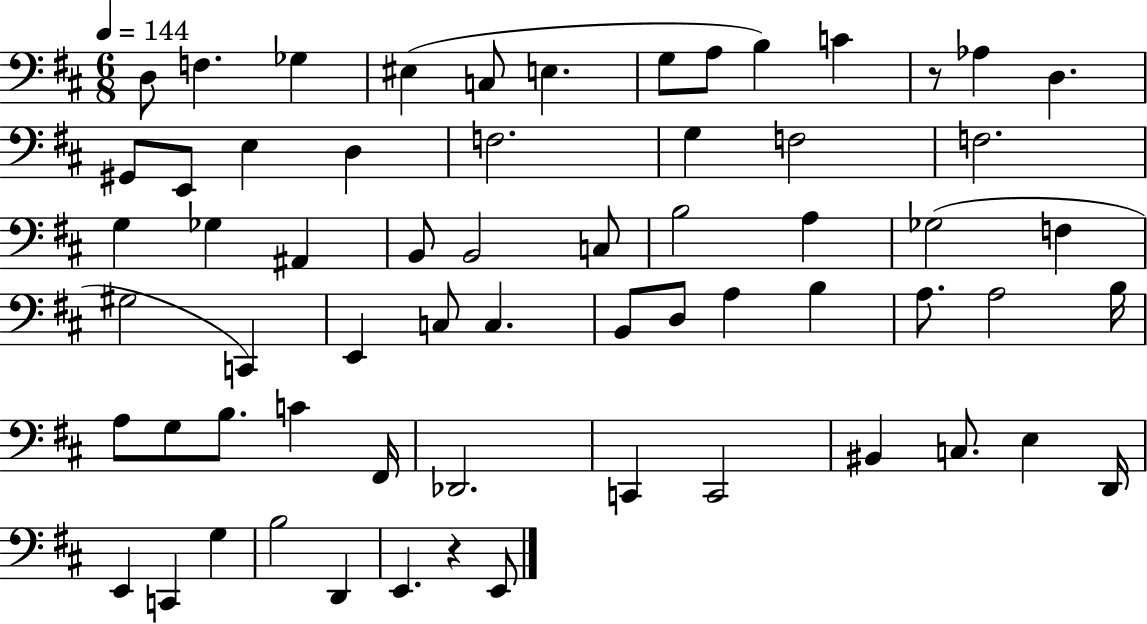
D3/e F3/q. Gb3/q E#3/q C3/e E3/q. G3/e A3/e B3/q C4/q R/e Ab3/q D3/q. G#2/e E2/e E3/q D3/q F3/h. G3/q F3/h F3/h. G3/q Gb3/q A#2/q B2/e B2/h C3/e B3/h A3/q Gb3/h F3/q G#3/h C2/q E2/q C3/e C3/q. B2/e D3/e A3/q B3/q A3/e. A3/h B3/s A3/e G3/e B3/e. C4/q F#2/s Db2/h. C2/q C2/h B#2/q C3/e. E3/q D2/s E2/q C2/q G3/q B3/h D2/q E2/q. R/q E2/e